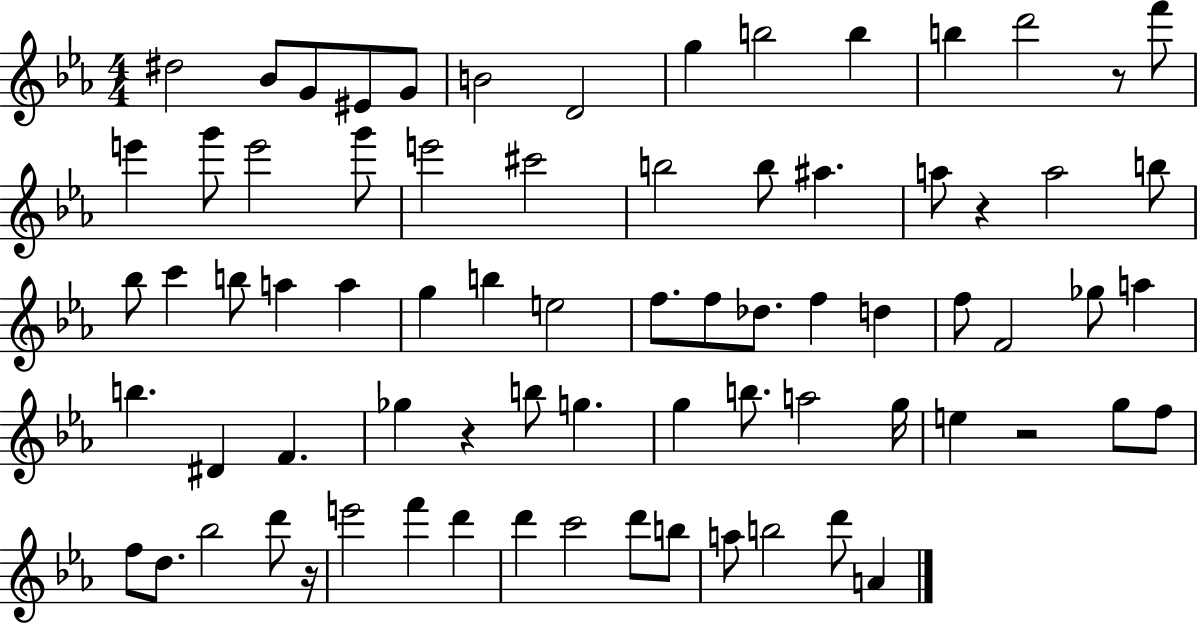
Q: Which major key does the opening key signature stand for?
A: Eb major